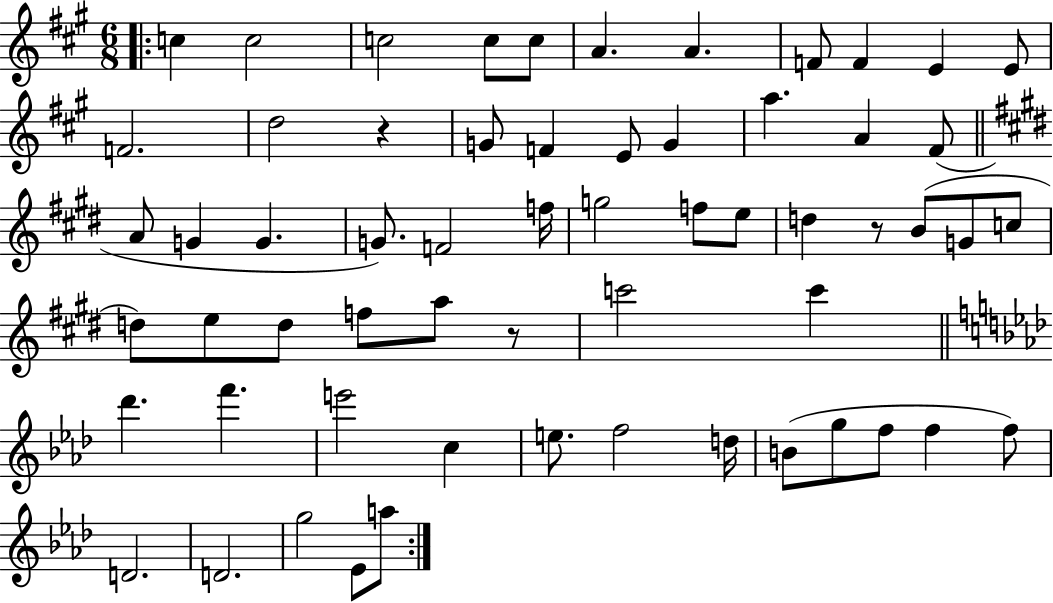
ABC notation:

X:1
T:
M:6/8
L:1/8
K:A
|: =c2 =c4 | =c4 =c =c | A3 A3 | =F =F2 E2 E |
=F6 | d4 z2 | =G =F2 E =G2 | a3 A2 (F ||
K:E
A =G2 =G3 | =G3/2) =F4 =f/2 | =g4 =f e | =d2 z (B =G =c |
=d) e =d =f a z | =c'4 =c'2 ||
K:Fm
d'3 f'3 | =e'4 c2 | =e3/2 f4 =d/2 | (=B g f f2 f) |
=D6 | =D6 | g4 E =a :|